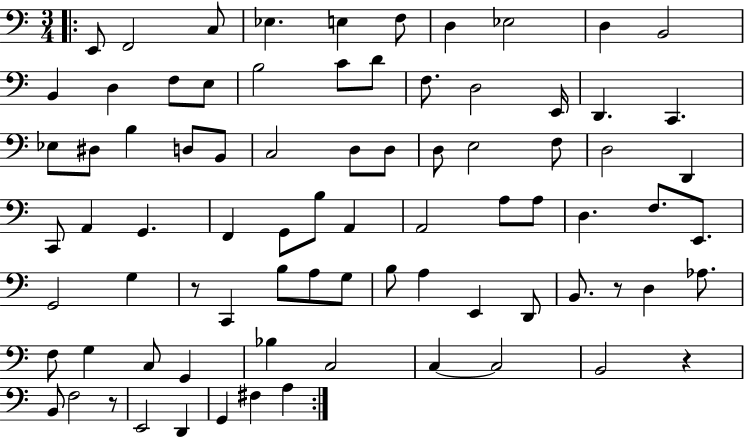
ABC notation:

X:1
T:
M:3/4
L:1/8
K:C clef=bass
|: E,, F,,4 C, | _E,3 =E,2 F, | D,2 _E,4 | D,2 B,,4 |
B,,2 D,2 F, E, | B,4 C D | F,3/2 D,4 E,,/2 | D,,3 C,,3 |
_E, ^D, B,2 =D, B,, | C,4 D, D, | D, E,4 F, | D,4 D,,2 |
C,, A,,2 G,,3 | F,,2 G,, B, A,,2 | A,,4 A, A, | D,3 F,3/2 E,,3/2 |
G,,4 G,2 | z C,,2 B, A, G, | B, A,2 E,,2 D,, | B,,3/2 z D,2 _A,3/2 |
F, G,2 C, G,,2 | _B,2 C,4 | C,2- C,4 | B,,4 z2 |
B,, F,4 z | E,,4 D,,2 | G,,2 ^F,2 A,2 :|